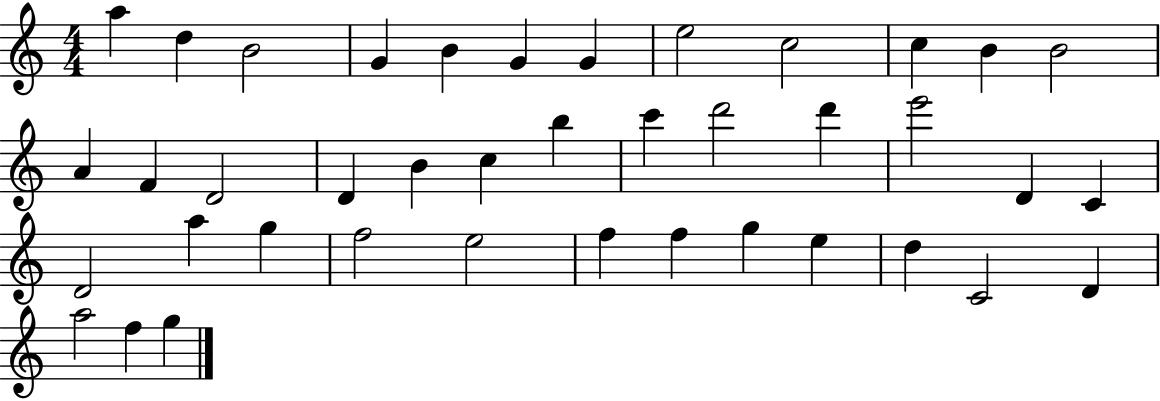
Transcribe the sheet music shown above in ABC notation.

X:1
T:
M:4/4
L:1/8
K:C
a2 d2 B4 | G2 B2 G2 G2 | e4 c4 | c2 B2 B4 |
A2 F2 D4 | D2 B2 c2 b2 | c'2 d'4 d'2 | e'4 D2 C2 |
D4 a2 g2 | f4 e4 | f2 f2 g2 e2 | d2 C4 D2 |
a4 f2 g2 |]